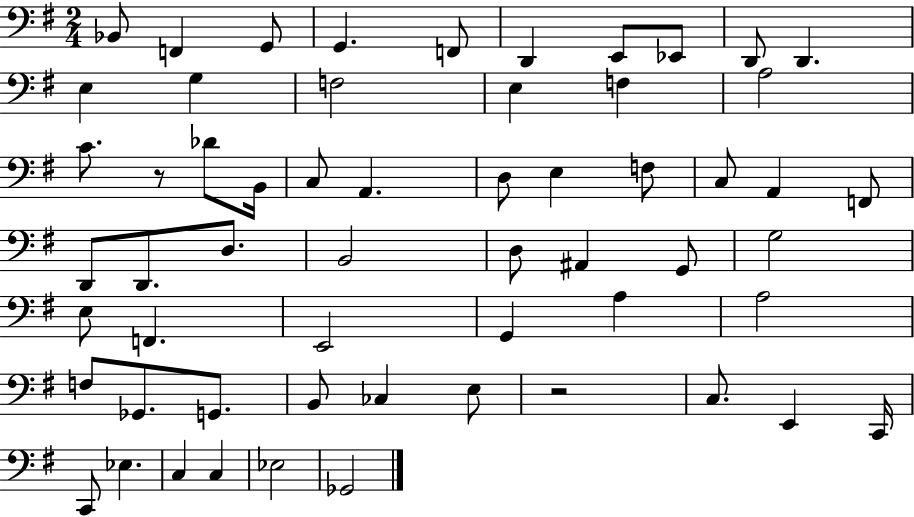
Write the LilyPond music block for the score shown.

{
  \clef bass
  \numericTimeSignature
  \time 2/4
  \key g \major
  bes,8 f,4 g,8 | g,4. f,8 | d,4 e,8 ees,8 | d,8 d,4. | \break e4 g4 | f2 | e4 f4 | a2 | \break c'8. r8 des'8 b,16 | c8 a,4. | d8 e4 f8 | c8 a,4 f,8 | \break d,8 d,8. d8. | b,2 | d8 ais,4 g,8 | g2 | \break e8 f,4. | e,2 | g,4 a4 | a2 | \break f8 ges,8. g,8. | b,8 ces4 e8 | r2 | c8. e,4 c,16 | \break c,8 ees4. | c4 c4 | ees2 | ges,2 | \break \bar "|."
}